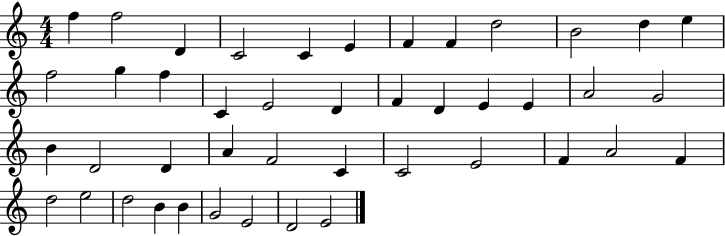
F5/q F5/h D4/q C4/h C4/q E4/q F4/q F4/q D5/h B4/h D5/q E5/q F5/h G5/q F5/q C4/q E4/h D4/q F4/q D4/q E4/q E4/q A4/h G4/h B4/q D4/h D4/q A4/q F4/h C4/q C4/h E4/h F4/q A4/h F4/q D5/h E5/h D5/h B4/q B4/q G4/h E4/h D4/h E4/h